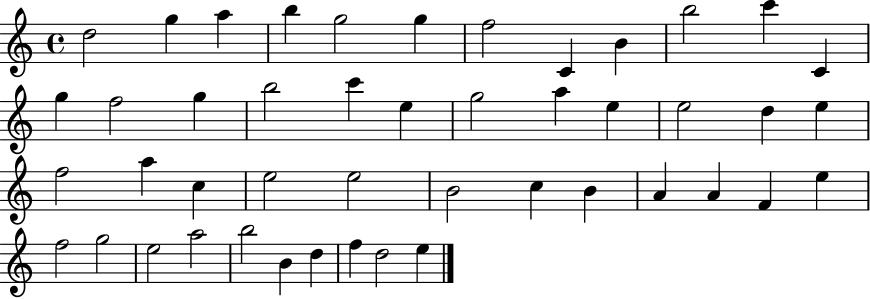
{
  \clef treble
  \time 4/4
  \defaultTimeSignature
  \key c \major
  d''2 g''4 a''4 | b''4 g''2 g''4 | f''2 c'4 b'4 | b''2 c'''4 c'4 | \break g''4 f''2 g''4 | b''2 c'''4 e''4 | g''2 a''4 e''4 | e''2 d''4 e''4 | \break f''2 a''4 c''4 | e''2 e''2 | b'2 c''4 b'4 | a'4 a'4 f'4 e''4 | \break f''2 g''2 | e''2 a''2 | b''2 b'4 d''4 | f''4 d''2 e''4 | \break \bar "|."
}